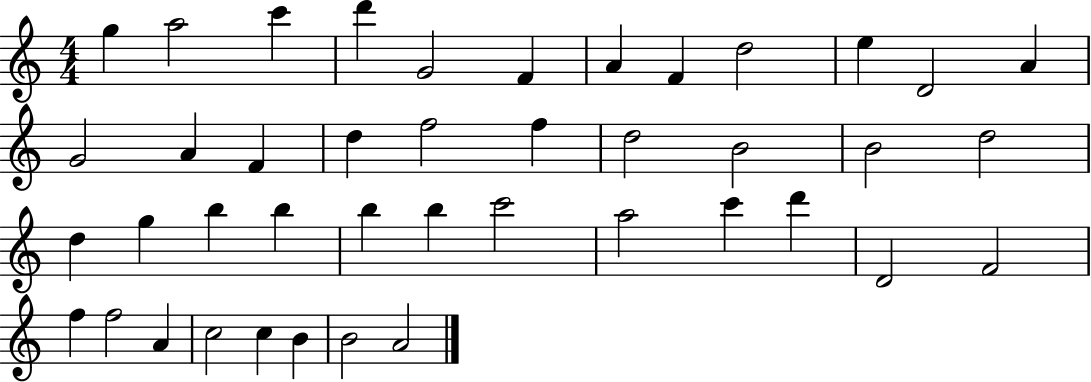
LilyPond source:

{
  \clef treble
  \numericTimeSignature
  \time 4/4
  \key c \major
  g''4 a''2 c'''4 | d'''4 g'2 f'4 | a'4 f'4 d''2 | e''4 d'2 a'4 | \break g'2 a'4 f'4 | d''4 f''2 f''4 | d''2 b'2 | b'2 d''2 | \break d''4 g''4 b''4 b''4 | b''4 b''4 c'''2 | a''2 c'''4 d'''4 | d'2 f'2 | \break f''4 f''2 a'4 | c''2 c''4 b'4 | b'2 a'2 | \bar "|."
}